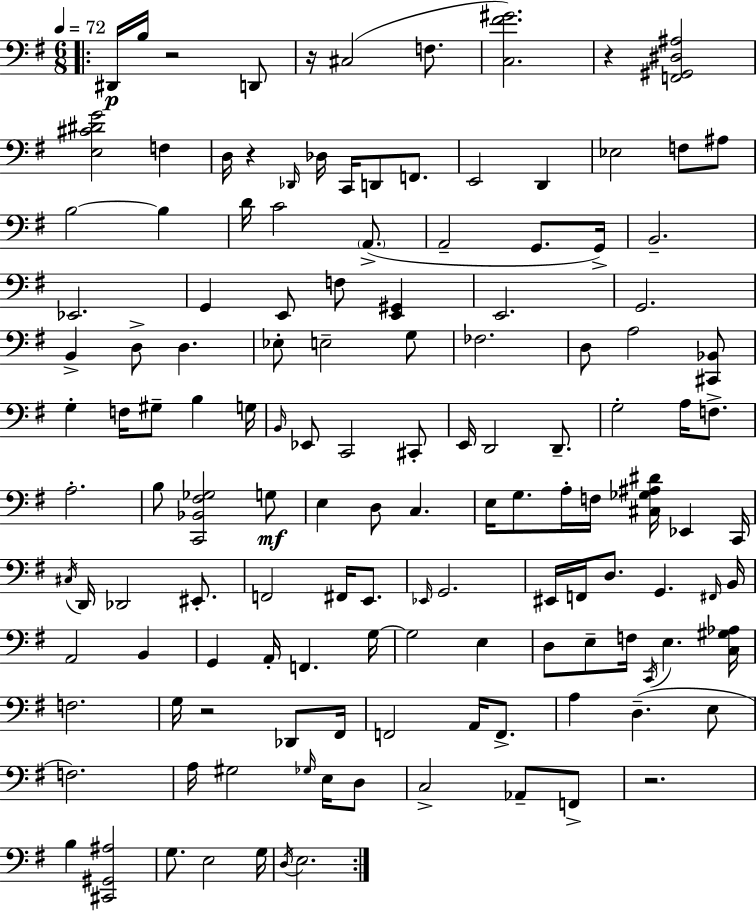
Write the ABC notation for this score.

X:1
T:
M:6/8
L:1/8
Q:1/4=72
K:Em clef=bass
|: !p!^D,,/2 B,/2 z4 =D,, | z/2 (^C,4 =F,3/2 | [C,F^G]6) | z2 [=F,,^G,,^D,^A,]4 |
[E,^C^DG]4 =F,2 | D,/2 z2 {_D,,/2} _D,/2 C,,/2 =D,, =F,,3/2 | E,,4 D,,2 | _E,4 =F, ^A, |
B,4- B,2 | D/2 C4 (!accent!A,,3/2 | !tenuto!A,,4 G,,3/2 !accent!G,,/2) | !tenuto!B,,6 |
_E,,6 | G,,2 E,, =F, [E,,^G,,]2 | E,,6 | G,,6 |
!accent!B,,2 !accent!D, D,3 | ._E, !tenuto!=E,4 G, | _F,6 | D, A,4 [^C,,_B,,] |
.G,2 =F,/2 !tenuto!^G, B,2 =G,/2 | {B,,/2} _E,, C,,4 .^C,, | E,,/2 D,,4 !tenuto!D,,3/2 | .G,4 A,/2 !accent!=F,3/2 |
.A,6 | B, [C,,_B,,F,_G,]4 !mf!=G, | E,2 D, C,3 | E,/2 G,3/2 .A,/2 =F,/2 [^C,_G,^A,^D]/2 _E,,2 =C,,/2 |
{/^C,/2} D,,/2 _D,,4 .^E,,3/2 | =F,,4 ^F,,/2 E,,3/2 | {_E,,/2} G,,6 | ^E,,/2 =F,,/2 D,3/2 G,,3 {^F,,/2} B,,/2 |
A,,4 B,,2 | G,,2 .A,,/2 =F,,3 G,/2- | G,4 E,2 | D, !tenuto!E, =F,/2 {/C,,/2} E,3 [C,^G,_A,]/2 |
=F,6 | G,/2 z4 _D,, F,,/2 | =F,,4 A,,/2 !accent!=F,,3/2 | A,2 (!tenuto!D,3 E, |
=F,6) | A,/2 ^G,4 {_G,/2} E,/2 D, | !accent!C,4 !tenuto!_A,, !accent!=F,, | z6 |
B,2 [^C,,^G,,^A,]4 | G,3/2 E,4 G,/2 | {/D,/2} E,6 :|